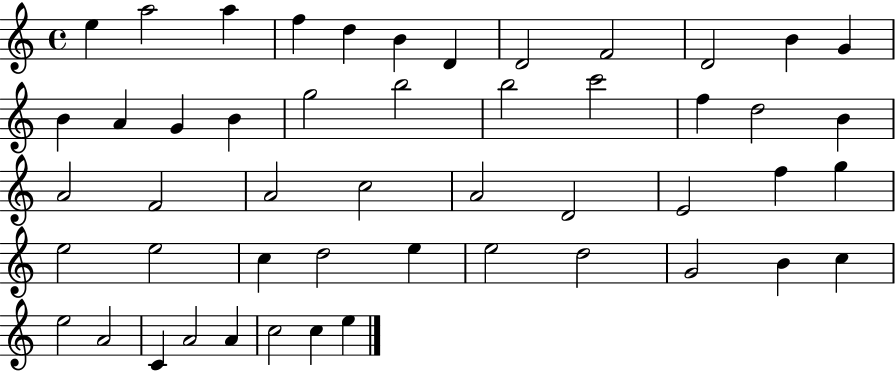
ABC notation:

X:1
T:
M:C
L:1/8
K:C
e2 a4 a2 | f2 d2 B2 D2 | D4 F4 | D4 B2 G2 |
B2 A2 G2 B2 | g4 b4 | b4 c'4 | f2 d4 B2 |
A4 F4 | A4 c4 | A4 D4 | E4 f2 g2 |
e4 e4 | c2 d4 e2 | e4 d4 | G4 B2 c2 |
e4 A4 | C2 A4 A2 | c4 c2 e2 |]